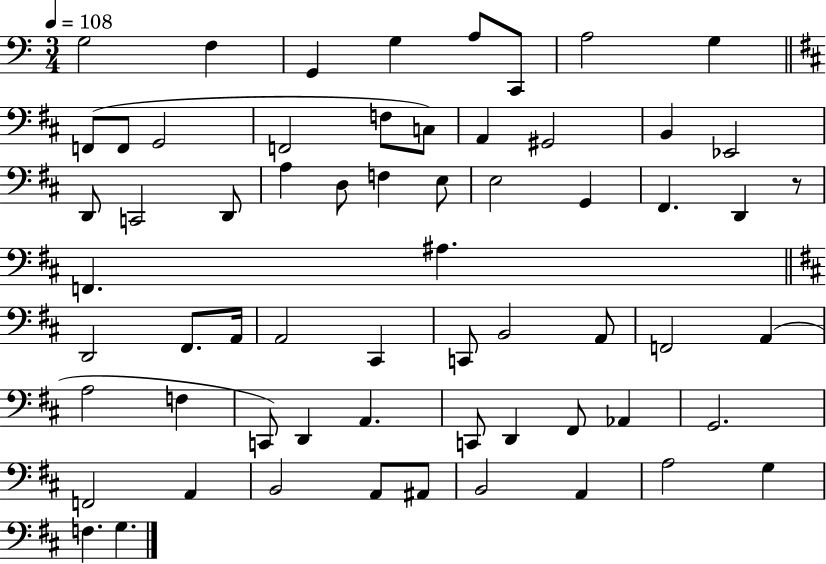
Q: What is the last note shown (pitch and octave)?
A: G3